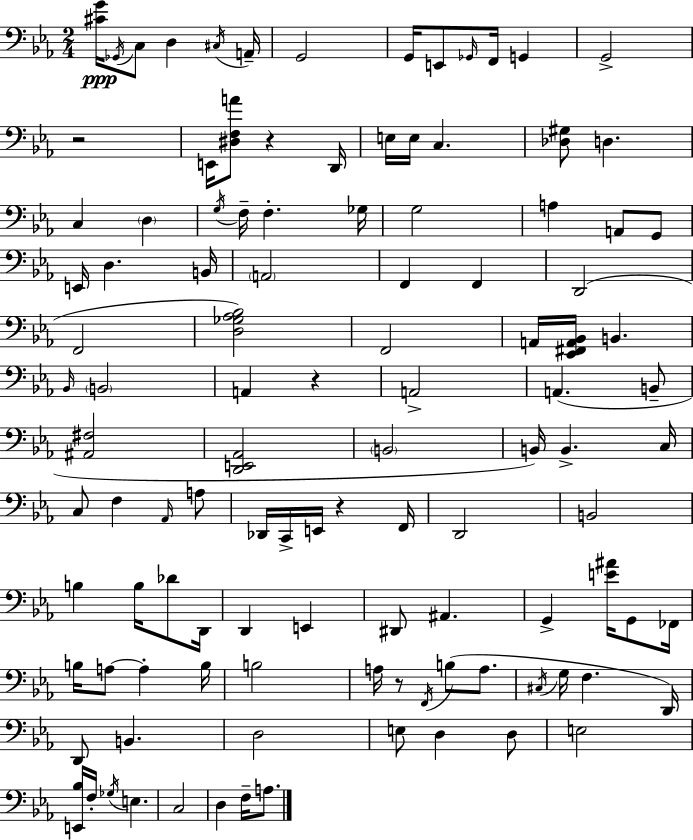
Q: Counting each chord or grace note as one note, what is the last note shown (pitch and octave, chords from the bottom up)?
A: A3